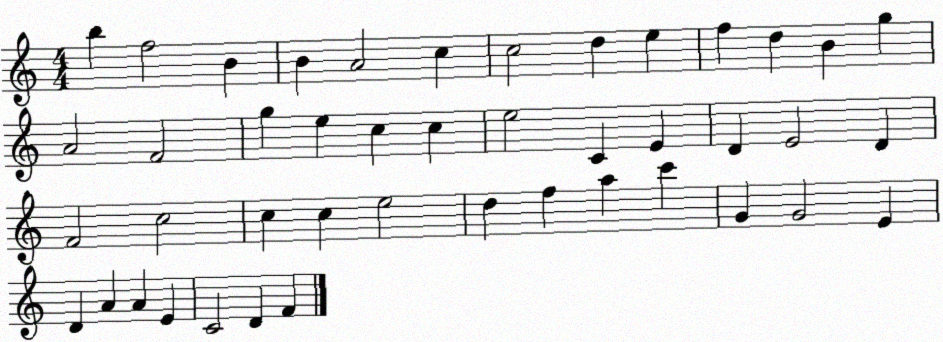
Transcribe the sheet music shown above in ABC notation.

X:1
T:
M:4/4
L:1/8
K:C
b2 f4 B2 | B2 A4 c2 | c4 d2 e2 | f2 d2 B2 g2 |
A4 F4 | g2 e2 c2 c2 | e4 C2 E2 | D2 E4 D2 |
F4 c4 | c2 c2 e4 | d2 f2 a2 c'2 | G2 G4 E2 |
D2 A2 A2 E2 | C4 D2 F2 |]